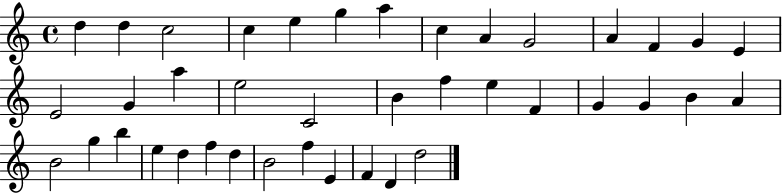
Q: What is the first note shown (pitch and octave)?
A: D5